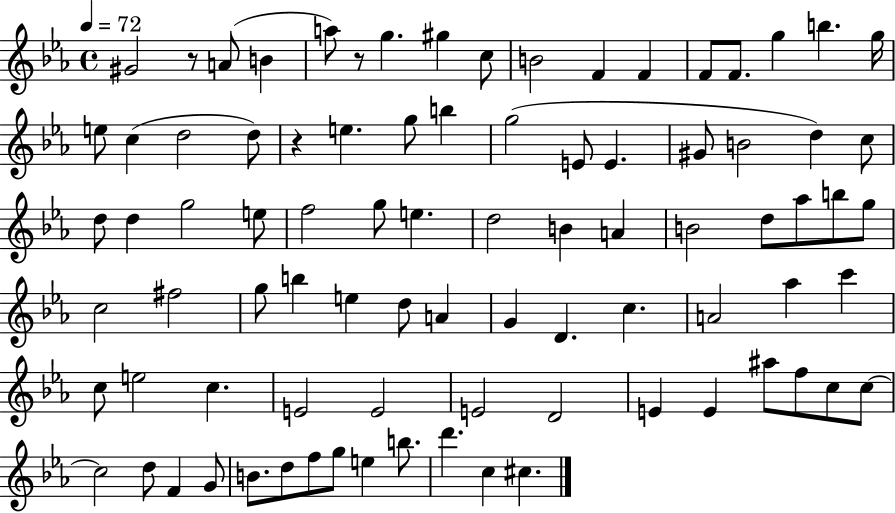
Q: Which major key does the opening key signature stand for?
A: Eb major